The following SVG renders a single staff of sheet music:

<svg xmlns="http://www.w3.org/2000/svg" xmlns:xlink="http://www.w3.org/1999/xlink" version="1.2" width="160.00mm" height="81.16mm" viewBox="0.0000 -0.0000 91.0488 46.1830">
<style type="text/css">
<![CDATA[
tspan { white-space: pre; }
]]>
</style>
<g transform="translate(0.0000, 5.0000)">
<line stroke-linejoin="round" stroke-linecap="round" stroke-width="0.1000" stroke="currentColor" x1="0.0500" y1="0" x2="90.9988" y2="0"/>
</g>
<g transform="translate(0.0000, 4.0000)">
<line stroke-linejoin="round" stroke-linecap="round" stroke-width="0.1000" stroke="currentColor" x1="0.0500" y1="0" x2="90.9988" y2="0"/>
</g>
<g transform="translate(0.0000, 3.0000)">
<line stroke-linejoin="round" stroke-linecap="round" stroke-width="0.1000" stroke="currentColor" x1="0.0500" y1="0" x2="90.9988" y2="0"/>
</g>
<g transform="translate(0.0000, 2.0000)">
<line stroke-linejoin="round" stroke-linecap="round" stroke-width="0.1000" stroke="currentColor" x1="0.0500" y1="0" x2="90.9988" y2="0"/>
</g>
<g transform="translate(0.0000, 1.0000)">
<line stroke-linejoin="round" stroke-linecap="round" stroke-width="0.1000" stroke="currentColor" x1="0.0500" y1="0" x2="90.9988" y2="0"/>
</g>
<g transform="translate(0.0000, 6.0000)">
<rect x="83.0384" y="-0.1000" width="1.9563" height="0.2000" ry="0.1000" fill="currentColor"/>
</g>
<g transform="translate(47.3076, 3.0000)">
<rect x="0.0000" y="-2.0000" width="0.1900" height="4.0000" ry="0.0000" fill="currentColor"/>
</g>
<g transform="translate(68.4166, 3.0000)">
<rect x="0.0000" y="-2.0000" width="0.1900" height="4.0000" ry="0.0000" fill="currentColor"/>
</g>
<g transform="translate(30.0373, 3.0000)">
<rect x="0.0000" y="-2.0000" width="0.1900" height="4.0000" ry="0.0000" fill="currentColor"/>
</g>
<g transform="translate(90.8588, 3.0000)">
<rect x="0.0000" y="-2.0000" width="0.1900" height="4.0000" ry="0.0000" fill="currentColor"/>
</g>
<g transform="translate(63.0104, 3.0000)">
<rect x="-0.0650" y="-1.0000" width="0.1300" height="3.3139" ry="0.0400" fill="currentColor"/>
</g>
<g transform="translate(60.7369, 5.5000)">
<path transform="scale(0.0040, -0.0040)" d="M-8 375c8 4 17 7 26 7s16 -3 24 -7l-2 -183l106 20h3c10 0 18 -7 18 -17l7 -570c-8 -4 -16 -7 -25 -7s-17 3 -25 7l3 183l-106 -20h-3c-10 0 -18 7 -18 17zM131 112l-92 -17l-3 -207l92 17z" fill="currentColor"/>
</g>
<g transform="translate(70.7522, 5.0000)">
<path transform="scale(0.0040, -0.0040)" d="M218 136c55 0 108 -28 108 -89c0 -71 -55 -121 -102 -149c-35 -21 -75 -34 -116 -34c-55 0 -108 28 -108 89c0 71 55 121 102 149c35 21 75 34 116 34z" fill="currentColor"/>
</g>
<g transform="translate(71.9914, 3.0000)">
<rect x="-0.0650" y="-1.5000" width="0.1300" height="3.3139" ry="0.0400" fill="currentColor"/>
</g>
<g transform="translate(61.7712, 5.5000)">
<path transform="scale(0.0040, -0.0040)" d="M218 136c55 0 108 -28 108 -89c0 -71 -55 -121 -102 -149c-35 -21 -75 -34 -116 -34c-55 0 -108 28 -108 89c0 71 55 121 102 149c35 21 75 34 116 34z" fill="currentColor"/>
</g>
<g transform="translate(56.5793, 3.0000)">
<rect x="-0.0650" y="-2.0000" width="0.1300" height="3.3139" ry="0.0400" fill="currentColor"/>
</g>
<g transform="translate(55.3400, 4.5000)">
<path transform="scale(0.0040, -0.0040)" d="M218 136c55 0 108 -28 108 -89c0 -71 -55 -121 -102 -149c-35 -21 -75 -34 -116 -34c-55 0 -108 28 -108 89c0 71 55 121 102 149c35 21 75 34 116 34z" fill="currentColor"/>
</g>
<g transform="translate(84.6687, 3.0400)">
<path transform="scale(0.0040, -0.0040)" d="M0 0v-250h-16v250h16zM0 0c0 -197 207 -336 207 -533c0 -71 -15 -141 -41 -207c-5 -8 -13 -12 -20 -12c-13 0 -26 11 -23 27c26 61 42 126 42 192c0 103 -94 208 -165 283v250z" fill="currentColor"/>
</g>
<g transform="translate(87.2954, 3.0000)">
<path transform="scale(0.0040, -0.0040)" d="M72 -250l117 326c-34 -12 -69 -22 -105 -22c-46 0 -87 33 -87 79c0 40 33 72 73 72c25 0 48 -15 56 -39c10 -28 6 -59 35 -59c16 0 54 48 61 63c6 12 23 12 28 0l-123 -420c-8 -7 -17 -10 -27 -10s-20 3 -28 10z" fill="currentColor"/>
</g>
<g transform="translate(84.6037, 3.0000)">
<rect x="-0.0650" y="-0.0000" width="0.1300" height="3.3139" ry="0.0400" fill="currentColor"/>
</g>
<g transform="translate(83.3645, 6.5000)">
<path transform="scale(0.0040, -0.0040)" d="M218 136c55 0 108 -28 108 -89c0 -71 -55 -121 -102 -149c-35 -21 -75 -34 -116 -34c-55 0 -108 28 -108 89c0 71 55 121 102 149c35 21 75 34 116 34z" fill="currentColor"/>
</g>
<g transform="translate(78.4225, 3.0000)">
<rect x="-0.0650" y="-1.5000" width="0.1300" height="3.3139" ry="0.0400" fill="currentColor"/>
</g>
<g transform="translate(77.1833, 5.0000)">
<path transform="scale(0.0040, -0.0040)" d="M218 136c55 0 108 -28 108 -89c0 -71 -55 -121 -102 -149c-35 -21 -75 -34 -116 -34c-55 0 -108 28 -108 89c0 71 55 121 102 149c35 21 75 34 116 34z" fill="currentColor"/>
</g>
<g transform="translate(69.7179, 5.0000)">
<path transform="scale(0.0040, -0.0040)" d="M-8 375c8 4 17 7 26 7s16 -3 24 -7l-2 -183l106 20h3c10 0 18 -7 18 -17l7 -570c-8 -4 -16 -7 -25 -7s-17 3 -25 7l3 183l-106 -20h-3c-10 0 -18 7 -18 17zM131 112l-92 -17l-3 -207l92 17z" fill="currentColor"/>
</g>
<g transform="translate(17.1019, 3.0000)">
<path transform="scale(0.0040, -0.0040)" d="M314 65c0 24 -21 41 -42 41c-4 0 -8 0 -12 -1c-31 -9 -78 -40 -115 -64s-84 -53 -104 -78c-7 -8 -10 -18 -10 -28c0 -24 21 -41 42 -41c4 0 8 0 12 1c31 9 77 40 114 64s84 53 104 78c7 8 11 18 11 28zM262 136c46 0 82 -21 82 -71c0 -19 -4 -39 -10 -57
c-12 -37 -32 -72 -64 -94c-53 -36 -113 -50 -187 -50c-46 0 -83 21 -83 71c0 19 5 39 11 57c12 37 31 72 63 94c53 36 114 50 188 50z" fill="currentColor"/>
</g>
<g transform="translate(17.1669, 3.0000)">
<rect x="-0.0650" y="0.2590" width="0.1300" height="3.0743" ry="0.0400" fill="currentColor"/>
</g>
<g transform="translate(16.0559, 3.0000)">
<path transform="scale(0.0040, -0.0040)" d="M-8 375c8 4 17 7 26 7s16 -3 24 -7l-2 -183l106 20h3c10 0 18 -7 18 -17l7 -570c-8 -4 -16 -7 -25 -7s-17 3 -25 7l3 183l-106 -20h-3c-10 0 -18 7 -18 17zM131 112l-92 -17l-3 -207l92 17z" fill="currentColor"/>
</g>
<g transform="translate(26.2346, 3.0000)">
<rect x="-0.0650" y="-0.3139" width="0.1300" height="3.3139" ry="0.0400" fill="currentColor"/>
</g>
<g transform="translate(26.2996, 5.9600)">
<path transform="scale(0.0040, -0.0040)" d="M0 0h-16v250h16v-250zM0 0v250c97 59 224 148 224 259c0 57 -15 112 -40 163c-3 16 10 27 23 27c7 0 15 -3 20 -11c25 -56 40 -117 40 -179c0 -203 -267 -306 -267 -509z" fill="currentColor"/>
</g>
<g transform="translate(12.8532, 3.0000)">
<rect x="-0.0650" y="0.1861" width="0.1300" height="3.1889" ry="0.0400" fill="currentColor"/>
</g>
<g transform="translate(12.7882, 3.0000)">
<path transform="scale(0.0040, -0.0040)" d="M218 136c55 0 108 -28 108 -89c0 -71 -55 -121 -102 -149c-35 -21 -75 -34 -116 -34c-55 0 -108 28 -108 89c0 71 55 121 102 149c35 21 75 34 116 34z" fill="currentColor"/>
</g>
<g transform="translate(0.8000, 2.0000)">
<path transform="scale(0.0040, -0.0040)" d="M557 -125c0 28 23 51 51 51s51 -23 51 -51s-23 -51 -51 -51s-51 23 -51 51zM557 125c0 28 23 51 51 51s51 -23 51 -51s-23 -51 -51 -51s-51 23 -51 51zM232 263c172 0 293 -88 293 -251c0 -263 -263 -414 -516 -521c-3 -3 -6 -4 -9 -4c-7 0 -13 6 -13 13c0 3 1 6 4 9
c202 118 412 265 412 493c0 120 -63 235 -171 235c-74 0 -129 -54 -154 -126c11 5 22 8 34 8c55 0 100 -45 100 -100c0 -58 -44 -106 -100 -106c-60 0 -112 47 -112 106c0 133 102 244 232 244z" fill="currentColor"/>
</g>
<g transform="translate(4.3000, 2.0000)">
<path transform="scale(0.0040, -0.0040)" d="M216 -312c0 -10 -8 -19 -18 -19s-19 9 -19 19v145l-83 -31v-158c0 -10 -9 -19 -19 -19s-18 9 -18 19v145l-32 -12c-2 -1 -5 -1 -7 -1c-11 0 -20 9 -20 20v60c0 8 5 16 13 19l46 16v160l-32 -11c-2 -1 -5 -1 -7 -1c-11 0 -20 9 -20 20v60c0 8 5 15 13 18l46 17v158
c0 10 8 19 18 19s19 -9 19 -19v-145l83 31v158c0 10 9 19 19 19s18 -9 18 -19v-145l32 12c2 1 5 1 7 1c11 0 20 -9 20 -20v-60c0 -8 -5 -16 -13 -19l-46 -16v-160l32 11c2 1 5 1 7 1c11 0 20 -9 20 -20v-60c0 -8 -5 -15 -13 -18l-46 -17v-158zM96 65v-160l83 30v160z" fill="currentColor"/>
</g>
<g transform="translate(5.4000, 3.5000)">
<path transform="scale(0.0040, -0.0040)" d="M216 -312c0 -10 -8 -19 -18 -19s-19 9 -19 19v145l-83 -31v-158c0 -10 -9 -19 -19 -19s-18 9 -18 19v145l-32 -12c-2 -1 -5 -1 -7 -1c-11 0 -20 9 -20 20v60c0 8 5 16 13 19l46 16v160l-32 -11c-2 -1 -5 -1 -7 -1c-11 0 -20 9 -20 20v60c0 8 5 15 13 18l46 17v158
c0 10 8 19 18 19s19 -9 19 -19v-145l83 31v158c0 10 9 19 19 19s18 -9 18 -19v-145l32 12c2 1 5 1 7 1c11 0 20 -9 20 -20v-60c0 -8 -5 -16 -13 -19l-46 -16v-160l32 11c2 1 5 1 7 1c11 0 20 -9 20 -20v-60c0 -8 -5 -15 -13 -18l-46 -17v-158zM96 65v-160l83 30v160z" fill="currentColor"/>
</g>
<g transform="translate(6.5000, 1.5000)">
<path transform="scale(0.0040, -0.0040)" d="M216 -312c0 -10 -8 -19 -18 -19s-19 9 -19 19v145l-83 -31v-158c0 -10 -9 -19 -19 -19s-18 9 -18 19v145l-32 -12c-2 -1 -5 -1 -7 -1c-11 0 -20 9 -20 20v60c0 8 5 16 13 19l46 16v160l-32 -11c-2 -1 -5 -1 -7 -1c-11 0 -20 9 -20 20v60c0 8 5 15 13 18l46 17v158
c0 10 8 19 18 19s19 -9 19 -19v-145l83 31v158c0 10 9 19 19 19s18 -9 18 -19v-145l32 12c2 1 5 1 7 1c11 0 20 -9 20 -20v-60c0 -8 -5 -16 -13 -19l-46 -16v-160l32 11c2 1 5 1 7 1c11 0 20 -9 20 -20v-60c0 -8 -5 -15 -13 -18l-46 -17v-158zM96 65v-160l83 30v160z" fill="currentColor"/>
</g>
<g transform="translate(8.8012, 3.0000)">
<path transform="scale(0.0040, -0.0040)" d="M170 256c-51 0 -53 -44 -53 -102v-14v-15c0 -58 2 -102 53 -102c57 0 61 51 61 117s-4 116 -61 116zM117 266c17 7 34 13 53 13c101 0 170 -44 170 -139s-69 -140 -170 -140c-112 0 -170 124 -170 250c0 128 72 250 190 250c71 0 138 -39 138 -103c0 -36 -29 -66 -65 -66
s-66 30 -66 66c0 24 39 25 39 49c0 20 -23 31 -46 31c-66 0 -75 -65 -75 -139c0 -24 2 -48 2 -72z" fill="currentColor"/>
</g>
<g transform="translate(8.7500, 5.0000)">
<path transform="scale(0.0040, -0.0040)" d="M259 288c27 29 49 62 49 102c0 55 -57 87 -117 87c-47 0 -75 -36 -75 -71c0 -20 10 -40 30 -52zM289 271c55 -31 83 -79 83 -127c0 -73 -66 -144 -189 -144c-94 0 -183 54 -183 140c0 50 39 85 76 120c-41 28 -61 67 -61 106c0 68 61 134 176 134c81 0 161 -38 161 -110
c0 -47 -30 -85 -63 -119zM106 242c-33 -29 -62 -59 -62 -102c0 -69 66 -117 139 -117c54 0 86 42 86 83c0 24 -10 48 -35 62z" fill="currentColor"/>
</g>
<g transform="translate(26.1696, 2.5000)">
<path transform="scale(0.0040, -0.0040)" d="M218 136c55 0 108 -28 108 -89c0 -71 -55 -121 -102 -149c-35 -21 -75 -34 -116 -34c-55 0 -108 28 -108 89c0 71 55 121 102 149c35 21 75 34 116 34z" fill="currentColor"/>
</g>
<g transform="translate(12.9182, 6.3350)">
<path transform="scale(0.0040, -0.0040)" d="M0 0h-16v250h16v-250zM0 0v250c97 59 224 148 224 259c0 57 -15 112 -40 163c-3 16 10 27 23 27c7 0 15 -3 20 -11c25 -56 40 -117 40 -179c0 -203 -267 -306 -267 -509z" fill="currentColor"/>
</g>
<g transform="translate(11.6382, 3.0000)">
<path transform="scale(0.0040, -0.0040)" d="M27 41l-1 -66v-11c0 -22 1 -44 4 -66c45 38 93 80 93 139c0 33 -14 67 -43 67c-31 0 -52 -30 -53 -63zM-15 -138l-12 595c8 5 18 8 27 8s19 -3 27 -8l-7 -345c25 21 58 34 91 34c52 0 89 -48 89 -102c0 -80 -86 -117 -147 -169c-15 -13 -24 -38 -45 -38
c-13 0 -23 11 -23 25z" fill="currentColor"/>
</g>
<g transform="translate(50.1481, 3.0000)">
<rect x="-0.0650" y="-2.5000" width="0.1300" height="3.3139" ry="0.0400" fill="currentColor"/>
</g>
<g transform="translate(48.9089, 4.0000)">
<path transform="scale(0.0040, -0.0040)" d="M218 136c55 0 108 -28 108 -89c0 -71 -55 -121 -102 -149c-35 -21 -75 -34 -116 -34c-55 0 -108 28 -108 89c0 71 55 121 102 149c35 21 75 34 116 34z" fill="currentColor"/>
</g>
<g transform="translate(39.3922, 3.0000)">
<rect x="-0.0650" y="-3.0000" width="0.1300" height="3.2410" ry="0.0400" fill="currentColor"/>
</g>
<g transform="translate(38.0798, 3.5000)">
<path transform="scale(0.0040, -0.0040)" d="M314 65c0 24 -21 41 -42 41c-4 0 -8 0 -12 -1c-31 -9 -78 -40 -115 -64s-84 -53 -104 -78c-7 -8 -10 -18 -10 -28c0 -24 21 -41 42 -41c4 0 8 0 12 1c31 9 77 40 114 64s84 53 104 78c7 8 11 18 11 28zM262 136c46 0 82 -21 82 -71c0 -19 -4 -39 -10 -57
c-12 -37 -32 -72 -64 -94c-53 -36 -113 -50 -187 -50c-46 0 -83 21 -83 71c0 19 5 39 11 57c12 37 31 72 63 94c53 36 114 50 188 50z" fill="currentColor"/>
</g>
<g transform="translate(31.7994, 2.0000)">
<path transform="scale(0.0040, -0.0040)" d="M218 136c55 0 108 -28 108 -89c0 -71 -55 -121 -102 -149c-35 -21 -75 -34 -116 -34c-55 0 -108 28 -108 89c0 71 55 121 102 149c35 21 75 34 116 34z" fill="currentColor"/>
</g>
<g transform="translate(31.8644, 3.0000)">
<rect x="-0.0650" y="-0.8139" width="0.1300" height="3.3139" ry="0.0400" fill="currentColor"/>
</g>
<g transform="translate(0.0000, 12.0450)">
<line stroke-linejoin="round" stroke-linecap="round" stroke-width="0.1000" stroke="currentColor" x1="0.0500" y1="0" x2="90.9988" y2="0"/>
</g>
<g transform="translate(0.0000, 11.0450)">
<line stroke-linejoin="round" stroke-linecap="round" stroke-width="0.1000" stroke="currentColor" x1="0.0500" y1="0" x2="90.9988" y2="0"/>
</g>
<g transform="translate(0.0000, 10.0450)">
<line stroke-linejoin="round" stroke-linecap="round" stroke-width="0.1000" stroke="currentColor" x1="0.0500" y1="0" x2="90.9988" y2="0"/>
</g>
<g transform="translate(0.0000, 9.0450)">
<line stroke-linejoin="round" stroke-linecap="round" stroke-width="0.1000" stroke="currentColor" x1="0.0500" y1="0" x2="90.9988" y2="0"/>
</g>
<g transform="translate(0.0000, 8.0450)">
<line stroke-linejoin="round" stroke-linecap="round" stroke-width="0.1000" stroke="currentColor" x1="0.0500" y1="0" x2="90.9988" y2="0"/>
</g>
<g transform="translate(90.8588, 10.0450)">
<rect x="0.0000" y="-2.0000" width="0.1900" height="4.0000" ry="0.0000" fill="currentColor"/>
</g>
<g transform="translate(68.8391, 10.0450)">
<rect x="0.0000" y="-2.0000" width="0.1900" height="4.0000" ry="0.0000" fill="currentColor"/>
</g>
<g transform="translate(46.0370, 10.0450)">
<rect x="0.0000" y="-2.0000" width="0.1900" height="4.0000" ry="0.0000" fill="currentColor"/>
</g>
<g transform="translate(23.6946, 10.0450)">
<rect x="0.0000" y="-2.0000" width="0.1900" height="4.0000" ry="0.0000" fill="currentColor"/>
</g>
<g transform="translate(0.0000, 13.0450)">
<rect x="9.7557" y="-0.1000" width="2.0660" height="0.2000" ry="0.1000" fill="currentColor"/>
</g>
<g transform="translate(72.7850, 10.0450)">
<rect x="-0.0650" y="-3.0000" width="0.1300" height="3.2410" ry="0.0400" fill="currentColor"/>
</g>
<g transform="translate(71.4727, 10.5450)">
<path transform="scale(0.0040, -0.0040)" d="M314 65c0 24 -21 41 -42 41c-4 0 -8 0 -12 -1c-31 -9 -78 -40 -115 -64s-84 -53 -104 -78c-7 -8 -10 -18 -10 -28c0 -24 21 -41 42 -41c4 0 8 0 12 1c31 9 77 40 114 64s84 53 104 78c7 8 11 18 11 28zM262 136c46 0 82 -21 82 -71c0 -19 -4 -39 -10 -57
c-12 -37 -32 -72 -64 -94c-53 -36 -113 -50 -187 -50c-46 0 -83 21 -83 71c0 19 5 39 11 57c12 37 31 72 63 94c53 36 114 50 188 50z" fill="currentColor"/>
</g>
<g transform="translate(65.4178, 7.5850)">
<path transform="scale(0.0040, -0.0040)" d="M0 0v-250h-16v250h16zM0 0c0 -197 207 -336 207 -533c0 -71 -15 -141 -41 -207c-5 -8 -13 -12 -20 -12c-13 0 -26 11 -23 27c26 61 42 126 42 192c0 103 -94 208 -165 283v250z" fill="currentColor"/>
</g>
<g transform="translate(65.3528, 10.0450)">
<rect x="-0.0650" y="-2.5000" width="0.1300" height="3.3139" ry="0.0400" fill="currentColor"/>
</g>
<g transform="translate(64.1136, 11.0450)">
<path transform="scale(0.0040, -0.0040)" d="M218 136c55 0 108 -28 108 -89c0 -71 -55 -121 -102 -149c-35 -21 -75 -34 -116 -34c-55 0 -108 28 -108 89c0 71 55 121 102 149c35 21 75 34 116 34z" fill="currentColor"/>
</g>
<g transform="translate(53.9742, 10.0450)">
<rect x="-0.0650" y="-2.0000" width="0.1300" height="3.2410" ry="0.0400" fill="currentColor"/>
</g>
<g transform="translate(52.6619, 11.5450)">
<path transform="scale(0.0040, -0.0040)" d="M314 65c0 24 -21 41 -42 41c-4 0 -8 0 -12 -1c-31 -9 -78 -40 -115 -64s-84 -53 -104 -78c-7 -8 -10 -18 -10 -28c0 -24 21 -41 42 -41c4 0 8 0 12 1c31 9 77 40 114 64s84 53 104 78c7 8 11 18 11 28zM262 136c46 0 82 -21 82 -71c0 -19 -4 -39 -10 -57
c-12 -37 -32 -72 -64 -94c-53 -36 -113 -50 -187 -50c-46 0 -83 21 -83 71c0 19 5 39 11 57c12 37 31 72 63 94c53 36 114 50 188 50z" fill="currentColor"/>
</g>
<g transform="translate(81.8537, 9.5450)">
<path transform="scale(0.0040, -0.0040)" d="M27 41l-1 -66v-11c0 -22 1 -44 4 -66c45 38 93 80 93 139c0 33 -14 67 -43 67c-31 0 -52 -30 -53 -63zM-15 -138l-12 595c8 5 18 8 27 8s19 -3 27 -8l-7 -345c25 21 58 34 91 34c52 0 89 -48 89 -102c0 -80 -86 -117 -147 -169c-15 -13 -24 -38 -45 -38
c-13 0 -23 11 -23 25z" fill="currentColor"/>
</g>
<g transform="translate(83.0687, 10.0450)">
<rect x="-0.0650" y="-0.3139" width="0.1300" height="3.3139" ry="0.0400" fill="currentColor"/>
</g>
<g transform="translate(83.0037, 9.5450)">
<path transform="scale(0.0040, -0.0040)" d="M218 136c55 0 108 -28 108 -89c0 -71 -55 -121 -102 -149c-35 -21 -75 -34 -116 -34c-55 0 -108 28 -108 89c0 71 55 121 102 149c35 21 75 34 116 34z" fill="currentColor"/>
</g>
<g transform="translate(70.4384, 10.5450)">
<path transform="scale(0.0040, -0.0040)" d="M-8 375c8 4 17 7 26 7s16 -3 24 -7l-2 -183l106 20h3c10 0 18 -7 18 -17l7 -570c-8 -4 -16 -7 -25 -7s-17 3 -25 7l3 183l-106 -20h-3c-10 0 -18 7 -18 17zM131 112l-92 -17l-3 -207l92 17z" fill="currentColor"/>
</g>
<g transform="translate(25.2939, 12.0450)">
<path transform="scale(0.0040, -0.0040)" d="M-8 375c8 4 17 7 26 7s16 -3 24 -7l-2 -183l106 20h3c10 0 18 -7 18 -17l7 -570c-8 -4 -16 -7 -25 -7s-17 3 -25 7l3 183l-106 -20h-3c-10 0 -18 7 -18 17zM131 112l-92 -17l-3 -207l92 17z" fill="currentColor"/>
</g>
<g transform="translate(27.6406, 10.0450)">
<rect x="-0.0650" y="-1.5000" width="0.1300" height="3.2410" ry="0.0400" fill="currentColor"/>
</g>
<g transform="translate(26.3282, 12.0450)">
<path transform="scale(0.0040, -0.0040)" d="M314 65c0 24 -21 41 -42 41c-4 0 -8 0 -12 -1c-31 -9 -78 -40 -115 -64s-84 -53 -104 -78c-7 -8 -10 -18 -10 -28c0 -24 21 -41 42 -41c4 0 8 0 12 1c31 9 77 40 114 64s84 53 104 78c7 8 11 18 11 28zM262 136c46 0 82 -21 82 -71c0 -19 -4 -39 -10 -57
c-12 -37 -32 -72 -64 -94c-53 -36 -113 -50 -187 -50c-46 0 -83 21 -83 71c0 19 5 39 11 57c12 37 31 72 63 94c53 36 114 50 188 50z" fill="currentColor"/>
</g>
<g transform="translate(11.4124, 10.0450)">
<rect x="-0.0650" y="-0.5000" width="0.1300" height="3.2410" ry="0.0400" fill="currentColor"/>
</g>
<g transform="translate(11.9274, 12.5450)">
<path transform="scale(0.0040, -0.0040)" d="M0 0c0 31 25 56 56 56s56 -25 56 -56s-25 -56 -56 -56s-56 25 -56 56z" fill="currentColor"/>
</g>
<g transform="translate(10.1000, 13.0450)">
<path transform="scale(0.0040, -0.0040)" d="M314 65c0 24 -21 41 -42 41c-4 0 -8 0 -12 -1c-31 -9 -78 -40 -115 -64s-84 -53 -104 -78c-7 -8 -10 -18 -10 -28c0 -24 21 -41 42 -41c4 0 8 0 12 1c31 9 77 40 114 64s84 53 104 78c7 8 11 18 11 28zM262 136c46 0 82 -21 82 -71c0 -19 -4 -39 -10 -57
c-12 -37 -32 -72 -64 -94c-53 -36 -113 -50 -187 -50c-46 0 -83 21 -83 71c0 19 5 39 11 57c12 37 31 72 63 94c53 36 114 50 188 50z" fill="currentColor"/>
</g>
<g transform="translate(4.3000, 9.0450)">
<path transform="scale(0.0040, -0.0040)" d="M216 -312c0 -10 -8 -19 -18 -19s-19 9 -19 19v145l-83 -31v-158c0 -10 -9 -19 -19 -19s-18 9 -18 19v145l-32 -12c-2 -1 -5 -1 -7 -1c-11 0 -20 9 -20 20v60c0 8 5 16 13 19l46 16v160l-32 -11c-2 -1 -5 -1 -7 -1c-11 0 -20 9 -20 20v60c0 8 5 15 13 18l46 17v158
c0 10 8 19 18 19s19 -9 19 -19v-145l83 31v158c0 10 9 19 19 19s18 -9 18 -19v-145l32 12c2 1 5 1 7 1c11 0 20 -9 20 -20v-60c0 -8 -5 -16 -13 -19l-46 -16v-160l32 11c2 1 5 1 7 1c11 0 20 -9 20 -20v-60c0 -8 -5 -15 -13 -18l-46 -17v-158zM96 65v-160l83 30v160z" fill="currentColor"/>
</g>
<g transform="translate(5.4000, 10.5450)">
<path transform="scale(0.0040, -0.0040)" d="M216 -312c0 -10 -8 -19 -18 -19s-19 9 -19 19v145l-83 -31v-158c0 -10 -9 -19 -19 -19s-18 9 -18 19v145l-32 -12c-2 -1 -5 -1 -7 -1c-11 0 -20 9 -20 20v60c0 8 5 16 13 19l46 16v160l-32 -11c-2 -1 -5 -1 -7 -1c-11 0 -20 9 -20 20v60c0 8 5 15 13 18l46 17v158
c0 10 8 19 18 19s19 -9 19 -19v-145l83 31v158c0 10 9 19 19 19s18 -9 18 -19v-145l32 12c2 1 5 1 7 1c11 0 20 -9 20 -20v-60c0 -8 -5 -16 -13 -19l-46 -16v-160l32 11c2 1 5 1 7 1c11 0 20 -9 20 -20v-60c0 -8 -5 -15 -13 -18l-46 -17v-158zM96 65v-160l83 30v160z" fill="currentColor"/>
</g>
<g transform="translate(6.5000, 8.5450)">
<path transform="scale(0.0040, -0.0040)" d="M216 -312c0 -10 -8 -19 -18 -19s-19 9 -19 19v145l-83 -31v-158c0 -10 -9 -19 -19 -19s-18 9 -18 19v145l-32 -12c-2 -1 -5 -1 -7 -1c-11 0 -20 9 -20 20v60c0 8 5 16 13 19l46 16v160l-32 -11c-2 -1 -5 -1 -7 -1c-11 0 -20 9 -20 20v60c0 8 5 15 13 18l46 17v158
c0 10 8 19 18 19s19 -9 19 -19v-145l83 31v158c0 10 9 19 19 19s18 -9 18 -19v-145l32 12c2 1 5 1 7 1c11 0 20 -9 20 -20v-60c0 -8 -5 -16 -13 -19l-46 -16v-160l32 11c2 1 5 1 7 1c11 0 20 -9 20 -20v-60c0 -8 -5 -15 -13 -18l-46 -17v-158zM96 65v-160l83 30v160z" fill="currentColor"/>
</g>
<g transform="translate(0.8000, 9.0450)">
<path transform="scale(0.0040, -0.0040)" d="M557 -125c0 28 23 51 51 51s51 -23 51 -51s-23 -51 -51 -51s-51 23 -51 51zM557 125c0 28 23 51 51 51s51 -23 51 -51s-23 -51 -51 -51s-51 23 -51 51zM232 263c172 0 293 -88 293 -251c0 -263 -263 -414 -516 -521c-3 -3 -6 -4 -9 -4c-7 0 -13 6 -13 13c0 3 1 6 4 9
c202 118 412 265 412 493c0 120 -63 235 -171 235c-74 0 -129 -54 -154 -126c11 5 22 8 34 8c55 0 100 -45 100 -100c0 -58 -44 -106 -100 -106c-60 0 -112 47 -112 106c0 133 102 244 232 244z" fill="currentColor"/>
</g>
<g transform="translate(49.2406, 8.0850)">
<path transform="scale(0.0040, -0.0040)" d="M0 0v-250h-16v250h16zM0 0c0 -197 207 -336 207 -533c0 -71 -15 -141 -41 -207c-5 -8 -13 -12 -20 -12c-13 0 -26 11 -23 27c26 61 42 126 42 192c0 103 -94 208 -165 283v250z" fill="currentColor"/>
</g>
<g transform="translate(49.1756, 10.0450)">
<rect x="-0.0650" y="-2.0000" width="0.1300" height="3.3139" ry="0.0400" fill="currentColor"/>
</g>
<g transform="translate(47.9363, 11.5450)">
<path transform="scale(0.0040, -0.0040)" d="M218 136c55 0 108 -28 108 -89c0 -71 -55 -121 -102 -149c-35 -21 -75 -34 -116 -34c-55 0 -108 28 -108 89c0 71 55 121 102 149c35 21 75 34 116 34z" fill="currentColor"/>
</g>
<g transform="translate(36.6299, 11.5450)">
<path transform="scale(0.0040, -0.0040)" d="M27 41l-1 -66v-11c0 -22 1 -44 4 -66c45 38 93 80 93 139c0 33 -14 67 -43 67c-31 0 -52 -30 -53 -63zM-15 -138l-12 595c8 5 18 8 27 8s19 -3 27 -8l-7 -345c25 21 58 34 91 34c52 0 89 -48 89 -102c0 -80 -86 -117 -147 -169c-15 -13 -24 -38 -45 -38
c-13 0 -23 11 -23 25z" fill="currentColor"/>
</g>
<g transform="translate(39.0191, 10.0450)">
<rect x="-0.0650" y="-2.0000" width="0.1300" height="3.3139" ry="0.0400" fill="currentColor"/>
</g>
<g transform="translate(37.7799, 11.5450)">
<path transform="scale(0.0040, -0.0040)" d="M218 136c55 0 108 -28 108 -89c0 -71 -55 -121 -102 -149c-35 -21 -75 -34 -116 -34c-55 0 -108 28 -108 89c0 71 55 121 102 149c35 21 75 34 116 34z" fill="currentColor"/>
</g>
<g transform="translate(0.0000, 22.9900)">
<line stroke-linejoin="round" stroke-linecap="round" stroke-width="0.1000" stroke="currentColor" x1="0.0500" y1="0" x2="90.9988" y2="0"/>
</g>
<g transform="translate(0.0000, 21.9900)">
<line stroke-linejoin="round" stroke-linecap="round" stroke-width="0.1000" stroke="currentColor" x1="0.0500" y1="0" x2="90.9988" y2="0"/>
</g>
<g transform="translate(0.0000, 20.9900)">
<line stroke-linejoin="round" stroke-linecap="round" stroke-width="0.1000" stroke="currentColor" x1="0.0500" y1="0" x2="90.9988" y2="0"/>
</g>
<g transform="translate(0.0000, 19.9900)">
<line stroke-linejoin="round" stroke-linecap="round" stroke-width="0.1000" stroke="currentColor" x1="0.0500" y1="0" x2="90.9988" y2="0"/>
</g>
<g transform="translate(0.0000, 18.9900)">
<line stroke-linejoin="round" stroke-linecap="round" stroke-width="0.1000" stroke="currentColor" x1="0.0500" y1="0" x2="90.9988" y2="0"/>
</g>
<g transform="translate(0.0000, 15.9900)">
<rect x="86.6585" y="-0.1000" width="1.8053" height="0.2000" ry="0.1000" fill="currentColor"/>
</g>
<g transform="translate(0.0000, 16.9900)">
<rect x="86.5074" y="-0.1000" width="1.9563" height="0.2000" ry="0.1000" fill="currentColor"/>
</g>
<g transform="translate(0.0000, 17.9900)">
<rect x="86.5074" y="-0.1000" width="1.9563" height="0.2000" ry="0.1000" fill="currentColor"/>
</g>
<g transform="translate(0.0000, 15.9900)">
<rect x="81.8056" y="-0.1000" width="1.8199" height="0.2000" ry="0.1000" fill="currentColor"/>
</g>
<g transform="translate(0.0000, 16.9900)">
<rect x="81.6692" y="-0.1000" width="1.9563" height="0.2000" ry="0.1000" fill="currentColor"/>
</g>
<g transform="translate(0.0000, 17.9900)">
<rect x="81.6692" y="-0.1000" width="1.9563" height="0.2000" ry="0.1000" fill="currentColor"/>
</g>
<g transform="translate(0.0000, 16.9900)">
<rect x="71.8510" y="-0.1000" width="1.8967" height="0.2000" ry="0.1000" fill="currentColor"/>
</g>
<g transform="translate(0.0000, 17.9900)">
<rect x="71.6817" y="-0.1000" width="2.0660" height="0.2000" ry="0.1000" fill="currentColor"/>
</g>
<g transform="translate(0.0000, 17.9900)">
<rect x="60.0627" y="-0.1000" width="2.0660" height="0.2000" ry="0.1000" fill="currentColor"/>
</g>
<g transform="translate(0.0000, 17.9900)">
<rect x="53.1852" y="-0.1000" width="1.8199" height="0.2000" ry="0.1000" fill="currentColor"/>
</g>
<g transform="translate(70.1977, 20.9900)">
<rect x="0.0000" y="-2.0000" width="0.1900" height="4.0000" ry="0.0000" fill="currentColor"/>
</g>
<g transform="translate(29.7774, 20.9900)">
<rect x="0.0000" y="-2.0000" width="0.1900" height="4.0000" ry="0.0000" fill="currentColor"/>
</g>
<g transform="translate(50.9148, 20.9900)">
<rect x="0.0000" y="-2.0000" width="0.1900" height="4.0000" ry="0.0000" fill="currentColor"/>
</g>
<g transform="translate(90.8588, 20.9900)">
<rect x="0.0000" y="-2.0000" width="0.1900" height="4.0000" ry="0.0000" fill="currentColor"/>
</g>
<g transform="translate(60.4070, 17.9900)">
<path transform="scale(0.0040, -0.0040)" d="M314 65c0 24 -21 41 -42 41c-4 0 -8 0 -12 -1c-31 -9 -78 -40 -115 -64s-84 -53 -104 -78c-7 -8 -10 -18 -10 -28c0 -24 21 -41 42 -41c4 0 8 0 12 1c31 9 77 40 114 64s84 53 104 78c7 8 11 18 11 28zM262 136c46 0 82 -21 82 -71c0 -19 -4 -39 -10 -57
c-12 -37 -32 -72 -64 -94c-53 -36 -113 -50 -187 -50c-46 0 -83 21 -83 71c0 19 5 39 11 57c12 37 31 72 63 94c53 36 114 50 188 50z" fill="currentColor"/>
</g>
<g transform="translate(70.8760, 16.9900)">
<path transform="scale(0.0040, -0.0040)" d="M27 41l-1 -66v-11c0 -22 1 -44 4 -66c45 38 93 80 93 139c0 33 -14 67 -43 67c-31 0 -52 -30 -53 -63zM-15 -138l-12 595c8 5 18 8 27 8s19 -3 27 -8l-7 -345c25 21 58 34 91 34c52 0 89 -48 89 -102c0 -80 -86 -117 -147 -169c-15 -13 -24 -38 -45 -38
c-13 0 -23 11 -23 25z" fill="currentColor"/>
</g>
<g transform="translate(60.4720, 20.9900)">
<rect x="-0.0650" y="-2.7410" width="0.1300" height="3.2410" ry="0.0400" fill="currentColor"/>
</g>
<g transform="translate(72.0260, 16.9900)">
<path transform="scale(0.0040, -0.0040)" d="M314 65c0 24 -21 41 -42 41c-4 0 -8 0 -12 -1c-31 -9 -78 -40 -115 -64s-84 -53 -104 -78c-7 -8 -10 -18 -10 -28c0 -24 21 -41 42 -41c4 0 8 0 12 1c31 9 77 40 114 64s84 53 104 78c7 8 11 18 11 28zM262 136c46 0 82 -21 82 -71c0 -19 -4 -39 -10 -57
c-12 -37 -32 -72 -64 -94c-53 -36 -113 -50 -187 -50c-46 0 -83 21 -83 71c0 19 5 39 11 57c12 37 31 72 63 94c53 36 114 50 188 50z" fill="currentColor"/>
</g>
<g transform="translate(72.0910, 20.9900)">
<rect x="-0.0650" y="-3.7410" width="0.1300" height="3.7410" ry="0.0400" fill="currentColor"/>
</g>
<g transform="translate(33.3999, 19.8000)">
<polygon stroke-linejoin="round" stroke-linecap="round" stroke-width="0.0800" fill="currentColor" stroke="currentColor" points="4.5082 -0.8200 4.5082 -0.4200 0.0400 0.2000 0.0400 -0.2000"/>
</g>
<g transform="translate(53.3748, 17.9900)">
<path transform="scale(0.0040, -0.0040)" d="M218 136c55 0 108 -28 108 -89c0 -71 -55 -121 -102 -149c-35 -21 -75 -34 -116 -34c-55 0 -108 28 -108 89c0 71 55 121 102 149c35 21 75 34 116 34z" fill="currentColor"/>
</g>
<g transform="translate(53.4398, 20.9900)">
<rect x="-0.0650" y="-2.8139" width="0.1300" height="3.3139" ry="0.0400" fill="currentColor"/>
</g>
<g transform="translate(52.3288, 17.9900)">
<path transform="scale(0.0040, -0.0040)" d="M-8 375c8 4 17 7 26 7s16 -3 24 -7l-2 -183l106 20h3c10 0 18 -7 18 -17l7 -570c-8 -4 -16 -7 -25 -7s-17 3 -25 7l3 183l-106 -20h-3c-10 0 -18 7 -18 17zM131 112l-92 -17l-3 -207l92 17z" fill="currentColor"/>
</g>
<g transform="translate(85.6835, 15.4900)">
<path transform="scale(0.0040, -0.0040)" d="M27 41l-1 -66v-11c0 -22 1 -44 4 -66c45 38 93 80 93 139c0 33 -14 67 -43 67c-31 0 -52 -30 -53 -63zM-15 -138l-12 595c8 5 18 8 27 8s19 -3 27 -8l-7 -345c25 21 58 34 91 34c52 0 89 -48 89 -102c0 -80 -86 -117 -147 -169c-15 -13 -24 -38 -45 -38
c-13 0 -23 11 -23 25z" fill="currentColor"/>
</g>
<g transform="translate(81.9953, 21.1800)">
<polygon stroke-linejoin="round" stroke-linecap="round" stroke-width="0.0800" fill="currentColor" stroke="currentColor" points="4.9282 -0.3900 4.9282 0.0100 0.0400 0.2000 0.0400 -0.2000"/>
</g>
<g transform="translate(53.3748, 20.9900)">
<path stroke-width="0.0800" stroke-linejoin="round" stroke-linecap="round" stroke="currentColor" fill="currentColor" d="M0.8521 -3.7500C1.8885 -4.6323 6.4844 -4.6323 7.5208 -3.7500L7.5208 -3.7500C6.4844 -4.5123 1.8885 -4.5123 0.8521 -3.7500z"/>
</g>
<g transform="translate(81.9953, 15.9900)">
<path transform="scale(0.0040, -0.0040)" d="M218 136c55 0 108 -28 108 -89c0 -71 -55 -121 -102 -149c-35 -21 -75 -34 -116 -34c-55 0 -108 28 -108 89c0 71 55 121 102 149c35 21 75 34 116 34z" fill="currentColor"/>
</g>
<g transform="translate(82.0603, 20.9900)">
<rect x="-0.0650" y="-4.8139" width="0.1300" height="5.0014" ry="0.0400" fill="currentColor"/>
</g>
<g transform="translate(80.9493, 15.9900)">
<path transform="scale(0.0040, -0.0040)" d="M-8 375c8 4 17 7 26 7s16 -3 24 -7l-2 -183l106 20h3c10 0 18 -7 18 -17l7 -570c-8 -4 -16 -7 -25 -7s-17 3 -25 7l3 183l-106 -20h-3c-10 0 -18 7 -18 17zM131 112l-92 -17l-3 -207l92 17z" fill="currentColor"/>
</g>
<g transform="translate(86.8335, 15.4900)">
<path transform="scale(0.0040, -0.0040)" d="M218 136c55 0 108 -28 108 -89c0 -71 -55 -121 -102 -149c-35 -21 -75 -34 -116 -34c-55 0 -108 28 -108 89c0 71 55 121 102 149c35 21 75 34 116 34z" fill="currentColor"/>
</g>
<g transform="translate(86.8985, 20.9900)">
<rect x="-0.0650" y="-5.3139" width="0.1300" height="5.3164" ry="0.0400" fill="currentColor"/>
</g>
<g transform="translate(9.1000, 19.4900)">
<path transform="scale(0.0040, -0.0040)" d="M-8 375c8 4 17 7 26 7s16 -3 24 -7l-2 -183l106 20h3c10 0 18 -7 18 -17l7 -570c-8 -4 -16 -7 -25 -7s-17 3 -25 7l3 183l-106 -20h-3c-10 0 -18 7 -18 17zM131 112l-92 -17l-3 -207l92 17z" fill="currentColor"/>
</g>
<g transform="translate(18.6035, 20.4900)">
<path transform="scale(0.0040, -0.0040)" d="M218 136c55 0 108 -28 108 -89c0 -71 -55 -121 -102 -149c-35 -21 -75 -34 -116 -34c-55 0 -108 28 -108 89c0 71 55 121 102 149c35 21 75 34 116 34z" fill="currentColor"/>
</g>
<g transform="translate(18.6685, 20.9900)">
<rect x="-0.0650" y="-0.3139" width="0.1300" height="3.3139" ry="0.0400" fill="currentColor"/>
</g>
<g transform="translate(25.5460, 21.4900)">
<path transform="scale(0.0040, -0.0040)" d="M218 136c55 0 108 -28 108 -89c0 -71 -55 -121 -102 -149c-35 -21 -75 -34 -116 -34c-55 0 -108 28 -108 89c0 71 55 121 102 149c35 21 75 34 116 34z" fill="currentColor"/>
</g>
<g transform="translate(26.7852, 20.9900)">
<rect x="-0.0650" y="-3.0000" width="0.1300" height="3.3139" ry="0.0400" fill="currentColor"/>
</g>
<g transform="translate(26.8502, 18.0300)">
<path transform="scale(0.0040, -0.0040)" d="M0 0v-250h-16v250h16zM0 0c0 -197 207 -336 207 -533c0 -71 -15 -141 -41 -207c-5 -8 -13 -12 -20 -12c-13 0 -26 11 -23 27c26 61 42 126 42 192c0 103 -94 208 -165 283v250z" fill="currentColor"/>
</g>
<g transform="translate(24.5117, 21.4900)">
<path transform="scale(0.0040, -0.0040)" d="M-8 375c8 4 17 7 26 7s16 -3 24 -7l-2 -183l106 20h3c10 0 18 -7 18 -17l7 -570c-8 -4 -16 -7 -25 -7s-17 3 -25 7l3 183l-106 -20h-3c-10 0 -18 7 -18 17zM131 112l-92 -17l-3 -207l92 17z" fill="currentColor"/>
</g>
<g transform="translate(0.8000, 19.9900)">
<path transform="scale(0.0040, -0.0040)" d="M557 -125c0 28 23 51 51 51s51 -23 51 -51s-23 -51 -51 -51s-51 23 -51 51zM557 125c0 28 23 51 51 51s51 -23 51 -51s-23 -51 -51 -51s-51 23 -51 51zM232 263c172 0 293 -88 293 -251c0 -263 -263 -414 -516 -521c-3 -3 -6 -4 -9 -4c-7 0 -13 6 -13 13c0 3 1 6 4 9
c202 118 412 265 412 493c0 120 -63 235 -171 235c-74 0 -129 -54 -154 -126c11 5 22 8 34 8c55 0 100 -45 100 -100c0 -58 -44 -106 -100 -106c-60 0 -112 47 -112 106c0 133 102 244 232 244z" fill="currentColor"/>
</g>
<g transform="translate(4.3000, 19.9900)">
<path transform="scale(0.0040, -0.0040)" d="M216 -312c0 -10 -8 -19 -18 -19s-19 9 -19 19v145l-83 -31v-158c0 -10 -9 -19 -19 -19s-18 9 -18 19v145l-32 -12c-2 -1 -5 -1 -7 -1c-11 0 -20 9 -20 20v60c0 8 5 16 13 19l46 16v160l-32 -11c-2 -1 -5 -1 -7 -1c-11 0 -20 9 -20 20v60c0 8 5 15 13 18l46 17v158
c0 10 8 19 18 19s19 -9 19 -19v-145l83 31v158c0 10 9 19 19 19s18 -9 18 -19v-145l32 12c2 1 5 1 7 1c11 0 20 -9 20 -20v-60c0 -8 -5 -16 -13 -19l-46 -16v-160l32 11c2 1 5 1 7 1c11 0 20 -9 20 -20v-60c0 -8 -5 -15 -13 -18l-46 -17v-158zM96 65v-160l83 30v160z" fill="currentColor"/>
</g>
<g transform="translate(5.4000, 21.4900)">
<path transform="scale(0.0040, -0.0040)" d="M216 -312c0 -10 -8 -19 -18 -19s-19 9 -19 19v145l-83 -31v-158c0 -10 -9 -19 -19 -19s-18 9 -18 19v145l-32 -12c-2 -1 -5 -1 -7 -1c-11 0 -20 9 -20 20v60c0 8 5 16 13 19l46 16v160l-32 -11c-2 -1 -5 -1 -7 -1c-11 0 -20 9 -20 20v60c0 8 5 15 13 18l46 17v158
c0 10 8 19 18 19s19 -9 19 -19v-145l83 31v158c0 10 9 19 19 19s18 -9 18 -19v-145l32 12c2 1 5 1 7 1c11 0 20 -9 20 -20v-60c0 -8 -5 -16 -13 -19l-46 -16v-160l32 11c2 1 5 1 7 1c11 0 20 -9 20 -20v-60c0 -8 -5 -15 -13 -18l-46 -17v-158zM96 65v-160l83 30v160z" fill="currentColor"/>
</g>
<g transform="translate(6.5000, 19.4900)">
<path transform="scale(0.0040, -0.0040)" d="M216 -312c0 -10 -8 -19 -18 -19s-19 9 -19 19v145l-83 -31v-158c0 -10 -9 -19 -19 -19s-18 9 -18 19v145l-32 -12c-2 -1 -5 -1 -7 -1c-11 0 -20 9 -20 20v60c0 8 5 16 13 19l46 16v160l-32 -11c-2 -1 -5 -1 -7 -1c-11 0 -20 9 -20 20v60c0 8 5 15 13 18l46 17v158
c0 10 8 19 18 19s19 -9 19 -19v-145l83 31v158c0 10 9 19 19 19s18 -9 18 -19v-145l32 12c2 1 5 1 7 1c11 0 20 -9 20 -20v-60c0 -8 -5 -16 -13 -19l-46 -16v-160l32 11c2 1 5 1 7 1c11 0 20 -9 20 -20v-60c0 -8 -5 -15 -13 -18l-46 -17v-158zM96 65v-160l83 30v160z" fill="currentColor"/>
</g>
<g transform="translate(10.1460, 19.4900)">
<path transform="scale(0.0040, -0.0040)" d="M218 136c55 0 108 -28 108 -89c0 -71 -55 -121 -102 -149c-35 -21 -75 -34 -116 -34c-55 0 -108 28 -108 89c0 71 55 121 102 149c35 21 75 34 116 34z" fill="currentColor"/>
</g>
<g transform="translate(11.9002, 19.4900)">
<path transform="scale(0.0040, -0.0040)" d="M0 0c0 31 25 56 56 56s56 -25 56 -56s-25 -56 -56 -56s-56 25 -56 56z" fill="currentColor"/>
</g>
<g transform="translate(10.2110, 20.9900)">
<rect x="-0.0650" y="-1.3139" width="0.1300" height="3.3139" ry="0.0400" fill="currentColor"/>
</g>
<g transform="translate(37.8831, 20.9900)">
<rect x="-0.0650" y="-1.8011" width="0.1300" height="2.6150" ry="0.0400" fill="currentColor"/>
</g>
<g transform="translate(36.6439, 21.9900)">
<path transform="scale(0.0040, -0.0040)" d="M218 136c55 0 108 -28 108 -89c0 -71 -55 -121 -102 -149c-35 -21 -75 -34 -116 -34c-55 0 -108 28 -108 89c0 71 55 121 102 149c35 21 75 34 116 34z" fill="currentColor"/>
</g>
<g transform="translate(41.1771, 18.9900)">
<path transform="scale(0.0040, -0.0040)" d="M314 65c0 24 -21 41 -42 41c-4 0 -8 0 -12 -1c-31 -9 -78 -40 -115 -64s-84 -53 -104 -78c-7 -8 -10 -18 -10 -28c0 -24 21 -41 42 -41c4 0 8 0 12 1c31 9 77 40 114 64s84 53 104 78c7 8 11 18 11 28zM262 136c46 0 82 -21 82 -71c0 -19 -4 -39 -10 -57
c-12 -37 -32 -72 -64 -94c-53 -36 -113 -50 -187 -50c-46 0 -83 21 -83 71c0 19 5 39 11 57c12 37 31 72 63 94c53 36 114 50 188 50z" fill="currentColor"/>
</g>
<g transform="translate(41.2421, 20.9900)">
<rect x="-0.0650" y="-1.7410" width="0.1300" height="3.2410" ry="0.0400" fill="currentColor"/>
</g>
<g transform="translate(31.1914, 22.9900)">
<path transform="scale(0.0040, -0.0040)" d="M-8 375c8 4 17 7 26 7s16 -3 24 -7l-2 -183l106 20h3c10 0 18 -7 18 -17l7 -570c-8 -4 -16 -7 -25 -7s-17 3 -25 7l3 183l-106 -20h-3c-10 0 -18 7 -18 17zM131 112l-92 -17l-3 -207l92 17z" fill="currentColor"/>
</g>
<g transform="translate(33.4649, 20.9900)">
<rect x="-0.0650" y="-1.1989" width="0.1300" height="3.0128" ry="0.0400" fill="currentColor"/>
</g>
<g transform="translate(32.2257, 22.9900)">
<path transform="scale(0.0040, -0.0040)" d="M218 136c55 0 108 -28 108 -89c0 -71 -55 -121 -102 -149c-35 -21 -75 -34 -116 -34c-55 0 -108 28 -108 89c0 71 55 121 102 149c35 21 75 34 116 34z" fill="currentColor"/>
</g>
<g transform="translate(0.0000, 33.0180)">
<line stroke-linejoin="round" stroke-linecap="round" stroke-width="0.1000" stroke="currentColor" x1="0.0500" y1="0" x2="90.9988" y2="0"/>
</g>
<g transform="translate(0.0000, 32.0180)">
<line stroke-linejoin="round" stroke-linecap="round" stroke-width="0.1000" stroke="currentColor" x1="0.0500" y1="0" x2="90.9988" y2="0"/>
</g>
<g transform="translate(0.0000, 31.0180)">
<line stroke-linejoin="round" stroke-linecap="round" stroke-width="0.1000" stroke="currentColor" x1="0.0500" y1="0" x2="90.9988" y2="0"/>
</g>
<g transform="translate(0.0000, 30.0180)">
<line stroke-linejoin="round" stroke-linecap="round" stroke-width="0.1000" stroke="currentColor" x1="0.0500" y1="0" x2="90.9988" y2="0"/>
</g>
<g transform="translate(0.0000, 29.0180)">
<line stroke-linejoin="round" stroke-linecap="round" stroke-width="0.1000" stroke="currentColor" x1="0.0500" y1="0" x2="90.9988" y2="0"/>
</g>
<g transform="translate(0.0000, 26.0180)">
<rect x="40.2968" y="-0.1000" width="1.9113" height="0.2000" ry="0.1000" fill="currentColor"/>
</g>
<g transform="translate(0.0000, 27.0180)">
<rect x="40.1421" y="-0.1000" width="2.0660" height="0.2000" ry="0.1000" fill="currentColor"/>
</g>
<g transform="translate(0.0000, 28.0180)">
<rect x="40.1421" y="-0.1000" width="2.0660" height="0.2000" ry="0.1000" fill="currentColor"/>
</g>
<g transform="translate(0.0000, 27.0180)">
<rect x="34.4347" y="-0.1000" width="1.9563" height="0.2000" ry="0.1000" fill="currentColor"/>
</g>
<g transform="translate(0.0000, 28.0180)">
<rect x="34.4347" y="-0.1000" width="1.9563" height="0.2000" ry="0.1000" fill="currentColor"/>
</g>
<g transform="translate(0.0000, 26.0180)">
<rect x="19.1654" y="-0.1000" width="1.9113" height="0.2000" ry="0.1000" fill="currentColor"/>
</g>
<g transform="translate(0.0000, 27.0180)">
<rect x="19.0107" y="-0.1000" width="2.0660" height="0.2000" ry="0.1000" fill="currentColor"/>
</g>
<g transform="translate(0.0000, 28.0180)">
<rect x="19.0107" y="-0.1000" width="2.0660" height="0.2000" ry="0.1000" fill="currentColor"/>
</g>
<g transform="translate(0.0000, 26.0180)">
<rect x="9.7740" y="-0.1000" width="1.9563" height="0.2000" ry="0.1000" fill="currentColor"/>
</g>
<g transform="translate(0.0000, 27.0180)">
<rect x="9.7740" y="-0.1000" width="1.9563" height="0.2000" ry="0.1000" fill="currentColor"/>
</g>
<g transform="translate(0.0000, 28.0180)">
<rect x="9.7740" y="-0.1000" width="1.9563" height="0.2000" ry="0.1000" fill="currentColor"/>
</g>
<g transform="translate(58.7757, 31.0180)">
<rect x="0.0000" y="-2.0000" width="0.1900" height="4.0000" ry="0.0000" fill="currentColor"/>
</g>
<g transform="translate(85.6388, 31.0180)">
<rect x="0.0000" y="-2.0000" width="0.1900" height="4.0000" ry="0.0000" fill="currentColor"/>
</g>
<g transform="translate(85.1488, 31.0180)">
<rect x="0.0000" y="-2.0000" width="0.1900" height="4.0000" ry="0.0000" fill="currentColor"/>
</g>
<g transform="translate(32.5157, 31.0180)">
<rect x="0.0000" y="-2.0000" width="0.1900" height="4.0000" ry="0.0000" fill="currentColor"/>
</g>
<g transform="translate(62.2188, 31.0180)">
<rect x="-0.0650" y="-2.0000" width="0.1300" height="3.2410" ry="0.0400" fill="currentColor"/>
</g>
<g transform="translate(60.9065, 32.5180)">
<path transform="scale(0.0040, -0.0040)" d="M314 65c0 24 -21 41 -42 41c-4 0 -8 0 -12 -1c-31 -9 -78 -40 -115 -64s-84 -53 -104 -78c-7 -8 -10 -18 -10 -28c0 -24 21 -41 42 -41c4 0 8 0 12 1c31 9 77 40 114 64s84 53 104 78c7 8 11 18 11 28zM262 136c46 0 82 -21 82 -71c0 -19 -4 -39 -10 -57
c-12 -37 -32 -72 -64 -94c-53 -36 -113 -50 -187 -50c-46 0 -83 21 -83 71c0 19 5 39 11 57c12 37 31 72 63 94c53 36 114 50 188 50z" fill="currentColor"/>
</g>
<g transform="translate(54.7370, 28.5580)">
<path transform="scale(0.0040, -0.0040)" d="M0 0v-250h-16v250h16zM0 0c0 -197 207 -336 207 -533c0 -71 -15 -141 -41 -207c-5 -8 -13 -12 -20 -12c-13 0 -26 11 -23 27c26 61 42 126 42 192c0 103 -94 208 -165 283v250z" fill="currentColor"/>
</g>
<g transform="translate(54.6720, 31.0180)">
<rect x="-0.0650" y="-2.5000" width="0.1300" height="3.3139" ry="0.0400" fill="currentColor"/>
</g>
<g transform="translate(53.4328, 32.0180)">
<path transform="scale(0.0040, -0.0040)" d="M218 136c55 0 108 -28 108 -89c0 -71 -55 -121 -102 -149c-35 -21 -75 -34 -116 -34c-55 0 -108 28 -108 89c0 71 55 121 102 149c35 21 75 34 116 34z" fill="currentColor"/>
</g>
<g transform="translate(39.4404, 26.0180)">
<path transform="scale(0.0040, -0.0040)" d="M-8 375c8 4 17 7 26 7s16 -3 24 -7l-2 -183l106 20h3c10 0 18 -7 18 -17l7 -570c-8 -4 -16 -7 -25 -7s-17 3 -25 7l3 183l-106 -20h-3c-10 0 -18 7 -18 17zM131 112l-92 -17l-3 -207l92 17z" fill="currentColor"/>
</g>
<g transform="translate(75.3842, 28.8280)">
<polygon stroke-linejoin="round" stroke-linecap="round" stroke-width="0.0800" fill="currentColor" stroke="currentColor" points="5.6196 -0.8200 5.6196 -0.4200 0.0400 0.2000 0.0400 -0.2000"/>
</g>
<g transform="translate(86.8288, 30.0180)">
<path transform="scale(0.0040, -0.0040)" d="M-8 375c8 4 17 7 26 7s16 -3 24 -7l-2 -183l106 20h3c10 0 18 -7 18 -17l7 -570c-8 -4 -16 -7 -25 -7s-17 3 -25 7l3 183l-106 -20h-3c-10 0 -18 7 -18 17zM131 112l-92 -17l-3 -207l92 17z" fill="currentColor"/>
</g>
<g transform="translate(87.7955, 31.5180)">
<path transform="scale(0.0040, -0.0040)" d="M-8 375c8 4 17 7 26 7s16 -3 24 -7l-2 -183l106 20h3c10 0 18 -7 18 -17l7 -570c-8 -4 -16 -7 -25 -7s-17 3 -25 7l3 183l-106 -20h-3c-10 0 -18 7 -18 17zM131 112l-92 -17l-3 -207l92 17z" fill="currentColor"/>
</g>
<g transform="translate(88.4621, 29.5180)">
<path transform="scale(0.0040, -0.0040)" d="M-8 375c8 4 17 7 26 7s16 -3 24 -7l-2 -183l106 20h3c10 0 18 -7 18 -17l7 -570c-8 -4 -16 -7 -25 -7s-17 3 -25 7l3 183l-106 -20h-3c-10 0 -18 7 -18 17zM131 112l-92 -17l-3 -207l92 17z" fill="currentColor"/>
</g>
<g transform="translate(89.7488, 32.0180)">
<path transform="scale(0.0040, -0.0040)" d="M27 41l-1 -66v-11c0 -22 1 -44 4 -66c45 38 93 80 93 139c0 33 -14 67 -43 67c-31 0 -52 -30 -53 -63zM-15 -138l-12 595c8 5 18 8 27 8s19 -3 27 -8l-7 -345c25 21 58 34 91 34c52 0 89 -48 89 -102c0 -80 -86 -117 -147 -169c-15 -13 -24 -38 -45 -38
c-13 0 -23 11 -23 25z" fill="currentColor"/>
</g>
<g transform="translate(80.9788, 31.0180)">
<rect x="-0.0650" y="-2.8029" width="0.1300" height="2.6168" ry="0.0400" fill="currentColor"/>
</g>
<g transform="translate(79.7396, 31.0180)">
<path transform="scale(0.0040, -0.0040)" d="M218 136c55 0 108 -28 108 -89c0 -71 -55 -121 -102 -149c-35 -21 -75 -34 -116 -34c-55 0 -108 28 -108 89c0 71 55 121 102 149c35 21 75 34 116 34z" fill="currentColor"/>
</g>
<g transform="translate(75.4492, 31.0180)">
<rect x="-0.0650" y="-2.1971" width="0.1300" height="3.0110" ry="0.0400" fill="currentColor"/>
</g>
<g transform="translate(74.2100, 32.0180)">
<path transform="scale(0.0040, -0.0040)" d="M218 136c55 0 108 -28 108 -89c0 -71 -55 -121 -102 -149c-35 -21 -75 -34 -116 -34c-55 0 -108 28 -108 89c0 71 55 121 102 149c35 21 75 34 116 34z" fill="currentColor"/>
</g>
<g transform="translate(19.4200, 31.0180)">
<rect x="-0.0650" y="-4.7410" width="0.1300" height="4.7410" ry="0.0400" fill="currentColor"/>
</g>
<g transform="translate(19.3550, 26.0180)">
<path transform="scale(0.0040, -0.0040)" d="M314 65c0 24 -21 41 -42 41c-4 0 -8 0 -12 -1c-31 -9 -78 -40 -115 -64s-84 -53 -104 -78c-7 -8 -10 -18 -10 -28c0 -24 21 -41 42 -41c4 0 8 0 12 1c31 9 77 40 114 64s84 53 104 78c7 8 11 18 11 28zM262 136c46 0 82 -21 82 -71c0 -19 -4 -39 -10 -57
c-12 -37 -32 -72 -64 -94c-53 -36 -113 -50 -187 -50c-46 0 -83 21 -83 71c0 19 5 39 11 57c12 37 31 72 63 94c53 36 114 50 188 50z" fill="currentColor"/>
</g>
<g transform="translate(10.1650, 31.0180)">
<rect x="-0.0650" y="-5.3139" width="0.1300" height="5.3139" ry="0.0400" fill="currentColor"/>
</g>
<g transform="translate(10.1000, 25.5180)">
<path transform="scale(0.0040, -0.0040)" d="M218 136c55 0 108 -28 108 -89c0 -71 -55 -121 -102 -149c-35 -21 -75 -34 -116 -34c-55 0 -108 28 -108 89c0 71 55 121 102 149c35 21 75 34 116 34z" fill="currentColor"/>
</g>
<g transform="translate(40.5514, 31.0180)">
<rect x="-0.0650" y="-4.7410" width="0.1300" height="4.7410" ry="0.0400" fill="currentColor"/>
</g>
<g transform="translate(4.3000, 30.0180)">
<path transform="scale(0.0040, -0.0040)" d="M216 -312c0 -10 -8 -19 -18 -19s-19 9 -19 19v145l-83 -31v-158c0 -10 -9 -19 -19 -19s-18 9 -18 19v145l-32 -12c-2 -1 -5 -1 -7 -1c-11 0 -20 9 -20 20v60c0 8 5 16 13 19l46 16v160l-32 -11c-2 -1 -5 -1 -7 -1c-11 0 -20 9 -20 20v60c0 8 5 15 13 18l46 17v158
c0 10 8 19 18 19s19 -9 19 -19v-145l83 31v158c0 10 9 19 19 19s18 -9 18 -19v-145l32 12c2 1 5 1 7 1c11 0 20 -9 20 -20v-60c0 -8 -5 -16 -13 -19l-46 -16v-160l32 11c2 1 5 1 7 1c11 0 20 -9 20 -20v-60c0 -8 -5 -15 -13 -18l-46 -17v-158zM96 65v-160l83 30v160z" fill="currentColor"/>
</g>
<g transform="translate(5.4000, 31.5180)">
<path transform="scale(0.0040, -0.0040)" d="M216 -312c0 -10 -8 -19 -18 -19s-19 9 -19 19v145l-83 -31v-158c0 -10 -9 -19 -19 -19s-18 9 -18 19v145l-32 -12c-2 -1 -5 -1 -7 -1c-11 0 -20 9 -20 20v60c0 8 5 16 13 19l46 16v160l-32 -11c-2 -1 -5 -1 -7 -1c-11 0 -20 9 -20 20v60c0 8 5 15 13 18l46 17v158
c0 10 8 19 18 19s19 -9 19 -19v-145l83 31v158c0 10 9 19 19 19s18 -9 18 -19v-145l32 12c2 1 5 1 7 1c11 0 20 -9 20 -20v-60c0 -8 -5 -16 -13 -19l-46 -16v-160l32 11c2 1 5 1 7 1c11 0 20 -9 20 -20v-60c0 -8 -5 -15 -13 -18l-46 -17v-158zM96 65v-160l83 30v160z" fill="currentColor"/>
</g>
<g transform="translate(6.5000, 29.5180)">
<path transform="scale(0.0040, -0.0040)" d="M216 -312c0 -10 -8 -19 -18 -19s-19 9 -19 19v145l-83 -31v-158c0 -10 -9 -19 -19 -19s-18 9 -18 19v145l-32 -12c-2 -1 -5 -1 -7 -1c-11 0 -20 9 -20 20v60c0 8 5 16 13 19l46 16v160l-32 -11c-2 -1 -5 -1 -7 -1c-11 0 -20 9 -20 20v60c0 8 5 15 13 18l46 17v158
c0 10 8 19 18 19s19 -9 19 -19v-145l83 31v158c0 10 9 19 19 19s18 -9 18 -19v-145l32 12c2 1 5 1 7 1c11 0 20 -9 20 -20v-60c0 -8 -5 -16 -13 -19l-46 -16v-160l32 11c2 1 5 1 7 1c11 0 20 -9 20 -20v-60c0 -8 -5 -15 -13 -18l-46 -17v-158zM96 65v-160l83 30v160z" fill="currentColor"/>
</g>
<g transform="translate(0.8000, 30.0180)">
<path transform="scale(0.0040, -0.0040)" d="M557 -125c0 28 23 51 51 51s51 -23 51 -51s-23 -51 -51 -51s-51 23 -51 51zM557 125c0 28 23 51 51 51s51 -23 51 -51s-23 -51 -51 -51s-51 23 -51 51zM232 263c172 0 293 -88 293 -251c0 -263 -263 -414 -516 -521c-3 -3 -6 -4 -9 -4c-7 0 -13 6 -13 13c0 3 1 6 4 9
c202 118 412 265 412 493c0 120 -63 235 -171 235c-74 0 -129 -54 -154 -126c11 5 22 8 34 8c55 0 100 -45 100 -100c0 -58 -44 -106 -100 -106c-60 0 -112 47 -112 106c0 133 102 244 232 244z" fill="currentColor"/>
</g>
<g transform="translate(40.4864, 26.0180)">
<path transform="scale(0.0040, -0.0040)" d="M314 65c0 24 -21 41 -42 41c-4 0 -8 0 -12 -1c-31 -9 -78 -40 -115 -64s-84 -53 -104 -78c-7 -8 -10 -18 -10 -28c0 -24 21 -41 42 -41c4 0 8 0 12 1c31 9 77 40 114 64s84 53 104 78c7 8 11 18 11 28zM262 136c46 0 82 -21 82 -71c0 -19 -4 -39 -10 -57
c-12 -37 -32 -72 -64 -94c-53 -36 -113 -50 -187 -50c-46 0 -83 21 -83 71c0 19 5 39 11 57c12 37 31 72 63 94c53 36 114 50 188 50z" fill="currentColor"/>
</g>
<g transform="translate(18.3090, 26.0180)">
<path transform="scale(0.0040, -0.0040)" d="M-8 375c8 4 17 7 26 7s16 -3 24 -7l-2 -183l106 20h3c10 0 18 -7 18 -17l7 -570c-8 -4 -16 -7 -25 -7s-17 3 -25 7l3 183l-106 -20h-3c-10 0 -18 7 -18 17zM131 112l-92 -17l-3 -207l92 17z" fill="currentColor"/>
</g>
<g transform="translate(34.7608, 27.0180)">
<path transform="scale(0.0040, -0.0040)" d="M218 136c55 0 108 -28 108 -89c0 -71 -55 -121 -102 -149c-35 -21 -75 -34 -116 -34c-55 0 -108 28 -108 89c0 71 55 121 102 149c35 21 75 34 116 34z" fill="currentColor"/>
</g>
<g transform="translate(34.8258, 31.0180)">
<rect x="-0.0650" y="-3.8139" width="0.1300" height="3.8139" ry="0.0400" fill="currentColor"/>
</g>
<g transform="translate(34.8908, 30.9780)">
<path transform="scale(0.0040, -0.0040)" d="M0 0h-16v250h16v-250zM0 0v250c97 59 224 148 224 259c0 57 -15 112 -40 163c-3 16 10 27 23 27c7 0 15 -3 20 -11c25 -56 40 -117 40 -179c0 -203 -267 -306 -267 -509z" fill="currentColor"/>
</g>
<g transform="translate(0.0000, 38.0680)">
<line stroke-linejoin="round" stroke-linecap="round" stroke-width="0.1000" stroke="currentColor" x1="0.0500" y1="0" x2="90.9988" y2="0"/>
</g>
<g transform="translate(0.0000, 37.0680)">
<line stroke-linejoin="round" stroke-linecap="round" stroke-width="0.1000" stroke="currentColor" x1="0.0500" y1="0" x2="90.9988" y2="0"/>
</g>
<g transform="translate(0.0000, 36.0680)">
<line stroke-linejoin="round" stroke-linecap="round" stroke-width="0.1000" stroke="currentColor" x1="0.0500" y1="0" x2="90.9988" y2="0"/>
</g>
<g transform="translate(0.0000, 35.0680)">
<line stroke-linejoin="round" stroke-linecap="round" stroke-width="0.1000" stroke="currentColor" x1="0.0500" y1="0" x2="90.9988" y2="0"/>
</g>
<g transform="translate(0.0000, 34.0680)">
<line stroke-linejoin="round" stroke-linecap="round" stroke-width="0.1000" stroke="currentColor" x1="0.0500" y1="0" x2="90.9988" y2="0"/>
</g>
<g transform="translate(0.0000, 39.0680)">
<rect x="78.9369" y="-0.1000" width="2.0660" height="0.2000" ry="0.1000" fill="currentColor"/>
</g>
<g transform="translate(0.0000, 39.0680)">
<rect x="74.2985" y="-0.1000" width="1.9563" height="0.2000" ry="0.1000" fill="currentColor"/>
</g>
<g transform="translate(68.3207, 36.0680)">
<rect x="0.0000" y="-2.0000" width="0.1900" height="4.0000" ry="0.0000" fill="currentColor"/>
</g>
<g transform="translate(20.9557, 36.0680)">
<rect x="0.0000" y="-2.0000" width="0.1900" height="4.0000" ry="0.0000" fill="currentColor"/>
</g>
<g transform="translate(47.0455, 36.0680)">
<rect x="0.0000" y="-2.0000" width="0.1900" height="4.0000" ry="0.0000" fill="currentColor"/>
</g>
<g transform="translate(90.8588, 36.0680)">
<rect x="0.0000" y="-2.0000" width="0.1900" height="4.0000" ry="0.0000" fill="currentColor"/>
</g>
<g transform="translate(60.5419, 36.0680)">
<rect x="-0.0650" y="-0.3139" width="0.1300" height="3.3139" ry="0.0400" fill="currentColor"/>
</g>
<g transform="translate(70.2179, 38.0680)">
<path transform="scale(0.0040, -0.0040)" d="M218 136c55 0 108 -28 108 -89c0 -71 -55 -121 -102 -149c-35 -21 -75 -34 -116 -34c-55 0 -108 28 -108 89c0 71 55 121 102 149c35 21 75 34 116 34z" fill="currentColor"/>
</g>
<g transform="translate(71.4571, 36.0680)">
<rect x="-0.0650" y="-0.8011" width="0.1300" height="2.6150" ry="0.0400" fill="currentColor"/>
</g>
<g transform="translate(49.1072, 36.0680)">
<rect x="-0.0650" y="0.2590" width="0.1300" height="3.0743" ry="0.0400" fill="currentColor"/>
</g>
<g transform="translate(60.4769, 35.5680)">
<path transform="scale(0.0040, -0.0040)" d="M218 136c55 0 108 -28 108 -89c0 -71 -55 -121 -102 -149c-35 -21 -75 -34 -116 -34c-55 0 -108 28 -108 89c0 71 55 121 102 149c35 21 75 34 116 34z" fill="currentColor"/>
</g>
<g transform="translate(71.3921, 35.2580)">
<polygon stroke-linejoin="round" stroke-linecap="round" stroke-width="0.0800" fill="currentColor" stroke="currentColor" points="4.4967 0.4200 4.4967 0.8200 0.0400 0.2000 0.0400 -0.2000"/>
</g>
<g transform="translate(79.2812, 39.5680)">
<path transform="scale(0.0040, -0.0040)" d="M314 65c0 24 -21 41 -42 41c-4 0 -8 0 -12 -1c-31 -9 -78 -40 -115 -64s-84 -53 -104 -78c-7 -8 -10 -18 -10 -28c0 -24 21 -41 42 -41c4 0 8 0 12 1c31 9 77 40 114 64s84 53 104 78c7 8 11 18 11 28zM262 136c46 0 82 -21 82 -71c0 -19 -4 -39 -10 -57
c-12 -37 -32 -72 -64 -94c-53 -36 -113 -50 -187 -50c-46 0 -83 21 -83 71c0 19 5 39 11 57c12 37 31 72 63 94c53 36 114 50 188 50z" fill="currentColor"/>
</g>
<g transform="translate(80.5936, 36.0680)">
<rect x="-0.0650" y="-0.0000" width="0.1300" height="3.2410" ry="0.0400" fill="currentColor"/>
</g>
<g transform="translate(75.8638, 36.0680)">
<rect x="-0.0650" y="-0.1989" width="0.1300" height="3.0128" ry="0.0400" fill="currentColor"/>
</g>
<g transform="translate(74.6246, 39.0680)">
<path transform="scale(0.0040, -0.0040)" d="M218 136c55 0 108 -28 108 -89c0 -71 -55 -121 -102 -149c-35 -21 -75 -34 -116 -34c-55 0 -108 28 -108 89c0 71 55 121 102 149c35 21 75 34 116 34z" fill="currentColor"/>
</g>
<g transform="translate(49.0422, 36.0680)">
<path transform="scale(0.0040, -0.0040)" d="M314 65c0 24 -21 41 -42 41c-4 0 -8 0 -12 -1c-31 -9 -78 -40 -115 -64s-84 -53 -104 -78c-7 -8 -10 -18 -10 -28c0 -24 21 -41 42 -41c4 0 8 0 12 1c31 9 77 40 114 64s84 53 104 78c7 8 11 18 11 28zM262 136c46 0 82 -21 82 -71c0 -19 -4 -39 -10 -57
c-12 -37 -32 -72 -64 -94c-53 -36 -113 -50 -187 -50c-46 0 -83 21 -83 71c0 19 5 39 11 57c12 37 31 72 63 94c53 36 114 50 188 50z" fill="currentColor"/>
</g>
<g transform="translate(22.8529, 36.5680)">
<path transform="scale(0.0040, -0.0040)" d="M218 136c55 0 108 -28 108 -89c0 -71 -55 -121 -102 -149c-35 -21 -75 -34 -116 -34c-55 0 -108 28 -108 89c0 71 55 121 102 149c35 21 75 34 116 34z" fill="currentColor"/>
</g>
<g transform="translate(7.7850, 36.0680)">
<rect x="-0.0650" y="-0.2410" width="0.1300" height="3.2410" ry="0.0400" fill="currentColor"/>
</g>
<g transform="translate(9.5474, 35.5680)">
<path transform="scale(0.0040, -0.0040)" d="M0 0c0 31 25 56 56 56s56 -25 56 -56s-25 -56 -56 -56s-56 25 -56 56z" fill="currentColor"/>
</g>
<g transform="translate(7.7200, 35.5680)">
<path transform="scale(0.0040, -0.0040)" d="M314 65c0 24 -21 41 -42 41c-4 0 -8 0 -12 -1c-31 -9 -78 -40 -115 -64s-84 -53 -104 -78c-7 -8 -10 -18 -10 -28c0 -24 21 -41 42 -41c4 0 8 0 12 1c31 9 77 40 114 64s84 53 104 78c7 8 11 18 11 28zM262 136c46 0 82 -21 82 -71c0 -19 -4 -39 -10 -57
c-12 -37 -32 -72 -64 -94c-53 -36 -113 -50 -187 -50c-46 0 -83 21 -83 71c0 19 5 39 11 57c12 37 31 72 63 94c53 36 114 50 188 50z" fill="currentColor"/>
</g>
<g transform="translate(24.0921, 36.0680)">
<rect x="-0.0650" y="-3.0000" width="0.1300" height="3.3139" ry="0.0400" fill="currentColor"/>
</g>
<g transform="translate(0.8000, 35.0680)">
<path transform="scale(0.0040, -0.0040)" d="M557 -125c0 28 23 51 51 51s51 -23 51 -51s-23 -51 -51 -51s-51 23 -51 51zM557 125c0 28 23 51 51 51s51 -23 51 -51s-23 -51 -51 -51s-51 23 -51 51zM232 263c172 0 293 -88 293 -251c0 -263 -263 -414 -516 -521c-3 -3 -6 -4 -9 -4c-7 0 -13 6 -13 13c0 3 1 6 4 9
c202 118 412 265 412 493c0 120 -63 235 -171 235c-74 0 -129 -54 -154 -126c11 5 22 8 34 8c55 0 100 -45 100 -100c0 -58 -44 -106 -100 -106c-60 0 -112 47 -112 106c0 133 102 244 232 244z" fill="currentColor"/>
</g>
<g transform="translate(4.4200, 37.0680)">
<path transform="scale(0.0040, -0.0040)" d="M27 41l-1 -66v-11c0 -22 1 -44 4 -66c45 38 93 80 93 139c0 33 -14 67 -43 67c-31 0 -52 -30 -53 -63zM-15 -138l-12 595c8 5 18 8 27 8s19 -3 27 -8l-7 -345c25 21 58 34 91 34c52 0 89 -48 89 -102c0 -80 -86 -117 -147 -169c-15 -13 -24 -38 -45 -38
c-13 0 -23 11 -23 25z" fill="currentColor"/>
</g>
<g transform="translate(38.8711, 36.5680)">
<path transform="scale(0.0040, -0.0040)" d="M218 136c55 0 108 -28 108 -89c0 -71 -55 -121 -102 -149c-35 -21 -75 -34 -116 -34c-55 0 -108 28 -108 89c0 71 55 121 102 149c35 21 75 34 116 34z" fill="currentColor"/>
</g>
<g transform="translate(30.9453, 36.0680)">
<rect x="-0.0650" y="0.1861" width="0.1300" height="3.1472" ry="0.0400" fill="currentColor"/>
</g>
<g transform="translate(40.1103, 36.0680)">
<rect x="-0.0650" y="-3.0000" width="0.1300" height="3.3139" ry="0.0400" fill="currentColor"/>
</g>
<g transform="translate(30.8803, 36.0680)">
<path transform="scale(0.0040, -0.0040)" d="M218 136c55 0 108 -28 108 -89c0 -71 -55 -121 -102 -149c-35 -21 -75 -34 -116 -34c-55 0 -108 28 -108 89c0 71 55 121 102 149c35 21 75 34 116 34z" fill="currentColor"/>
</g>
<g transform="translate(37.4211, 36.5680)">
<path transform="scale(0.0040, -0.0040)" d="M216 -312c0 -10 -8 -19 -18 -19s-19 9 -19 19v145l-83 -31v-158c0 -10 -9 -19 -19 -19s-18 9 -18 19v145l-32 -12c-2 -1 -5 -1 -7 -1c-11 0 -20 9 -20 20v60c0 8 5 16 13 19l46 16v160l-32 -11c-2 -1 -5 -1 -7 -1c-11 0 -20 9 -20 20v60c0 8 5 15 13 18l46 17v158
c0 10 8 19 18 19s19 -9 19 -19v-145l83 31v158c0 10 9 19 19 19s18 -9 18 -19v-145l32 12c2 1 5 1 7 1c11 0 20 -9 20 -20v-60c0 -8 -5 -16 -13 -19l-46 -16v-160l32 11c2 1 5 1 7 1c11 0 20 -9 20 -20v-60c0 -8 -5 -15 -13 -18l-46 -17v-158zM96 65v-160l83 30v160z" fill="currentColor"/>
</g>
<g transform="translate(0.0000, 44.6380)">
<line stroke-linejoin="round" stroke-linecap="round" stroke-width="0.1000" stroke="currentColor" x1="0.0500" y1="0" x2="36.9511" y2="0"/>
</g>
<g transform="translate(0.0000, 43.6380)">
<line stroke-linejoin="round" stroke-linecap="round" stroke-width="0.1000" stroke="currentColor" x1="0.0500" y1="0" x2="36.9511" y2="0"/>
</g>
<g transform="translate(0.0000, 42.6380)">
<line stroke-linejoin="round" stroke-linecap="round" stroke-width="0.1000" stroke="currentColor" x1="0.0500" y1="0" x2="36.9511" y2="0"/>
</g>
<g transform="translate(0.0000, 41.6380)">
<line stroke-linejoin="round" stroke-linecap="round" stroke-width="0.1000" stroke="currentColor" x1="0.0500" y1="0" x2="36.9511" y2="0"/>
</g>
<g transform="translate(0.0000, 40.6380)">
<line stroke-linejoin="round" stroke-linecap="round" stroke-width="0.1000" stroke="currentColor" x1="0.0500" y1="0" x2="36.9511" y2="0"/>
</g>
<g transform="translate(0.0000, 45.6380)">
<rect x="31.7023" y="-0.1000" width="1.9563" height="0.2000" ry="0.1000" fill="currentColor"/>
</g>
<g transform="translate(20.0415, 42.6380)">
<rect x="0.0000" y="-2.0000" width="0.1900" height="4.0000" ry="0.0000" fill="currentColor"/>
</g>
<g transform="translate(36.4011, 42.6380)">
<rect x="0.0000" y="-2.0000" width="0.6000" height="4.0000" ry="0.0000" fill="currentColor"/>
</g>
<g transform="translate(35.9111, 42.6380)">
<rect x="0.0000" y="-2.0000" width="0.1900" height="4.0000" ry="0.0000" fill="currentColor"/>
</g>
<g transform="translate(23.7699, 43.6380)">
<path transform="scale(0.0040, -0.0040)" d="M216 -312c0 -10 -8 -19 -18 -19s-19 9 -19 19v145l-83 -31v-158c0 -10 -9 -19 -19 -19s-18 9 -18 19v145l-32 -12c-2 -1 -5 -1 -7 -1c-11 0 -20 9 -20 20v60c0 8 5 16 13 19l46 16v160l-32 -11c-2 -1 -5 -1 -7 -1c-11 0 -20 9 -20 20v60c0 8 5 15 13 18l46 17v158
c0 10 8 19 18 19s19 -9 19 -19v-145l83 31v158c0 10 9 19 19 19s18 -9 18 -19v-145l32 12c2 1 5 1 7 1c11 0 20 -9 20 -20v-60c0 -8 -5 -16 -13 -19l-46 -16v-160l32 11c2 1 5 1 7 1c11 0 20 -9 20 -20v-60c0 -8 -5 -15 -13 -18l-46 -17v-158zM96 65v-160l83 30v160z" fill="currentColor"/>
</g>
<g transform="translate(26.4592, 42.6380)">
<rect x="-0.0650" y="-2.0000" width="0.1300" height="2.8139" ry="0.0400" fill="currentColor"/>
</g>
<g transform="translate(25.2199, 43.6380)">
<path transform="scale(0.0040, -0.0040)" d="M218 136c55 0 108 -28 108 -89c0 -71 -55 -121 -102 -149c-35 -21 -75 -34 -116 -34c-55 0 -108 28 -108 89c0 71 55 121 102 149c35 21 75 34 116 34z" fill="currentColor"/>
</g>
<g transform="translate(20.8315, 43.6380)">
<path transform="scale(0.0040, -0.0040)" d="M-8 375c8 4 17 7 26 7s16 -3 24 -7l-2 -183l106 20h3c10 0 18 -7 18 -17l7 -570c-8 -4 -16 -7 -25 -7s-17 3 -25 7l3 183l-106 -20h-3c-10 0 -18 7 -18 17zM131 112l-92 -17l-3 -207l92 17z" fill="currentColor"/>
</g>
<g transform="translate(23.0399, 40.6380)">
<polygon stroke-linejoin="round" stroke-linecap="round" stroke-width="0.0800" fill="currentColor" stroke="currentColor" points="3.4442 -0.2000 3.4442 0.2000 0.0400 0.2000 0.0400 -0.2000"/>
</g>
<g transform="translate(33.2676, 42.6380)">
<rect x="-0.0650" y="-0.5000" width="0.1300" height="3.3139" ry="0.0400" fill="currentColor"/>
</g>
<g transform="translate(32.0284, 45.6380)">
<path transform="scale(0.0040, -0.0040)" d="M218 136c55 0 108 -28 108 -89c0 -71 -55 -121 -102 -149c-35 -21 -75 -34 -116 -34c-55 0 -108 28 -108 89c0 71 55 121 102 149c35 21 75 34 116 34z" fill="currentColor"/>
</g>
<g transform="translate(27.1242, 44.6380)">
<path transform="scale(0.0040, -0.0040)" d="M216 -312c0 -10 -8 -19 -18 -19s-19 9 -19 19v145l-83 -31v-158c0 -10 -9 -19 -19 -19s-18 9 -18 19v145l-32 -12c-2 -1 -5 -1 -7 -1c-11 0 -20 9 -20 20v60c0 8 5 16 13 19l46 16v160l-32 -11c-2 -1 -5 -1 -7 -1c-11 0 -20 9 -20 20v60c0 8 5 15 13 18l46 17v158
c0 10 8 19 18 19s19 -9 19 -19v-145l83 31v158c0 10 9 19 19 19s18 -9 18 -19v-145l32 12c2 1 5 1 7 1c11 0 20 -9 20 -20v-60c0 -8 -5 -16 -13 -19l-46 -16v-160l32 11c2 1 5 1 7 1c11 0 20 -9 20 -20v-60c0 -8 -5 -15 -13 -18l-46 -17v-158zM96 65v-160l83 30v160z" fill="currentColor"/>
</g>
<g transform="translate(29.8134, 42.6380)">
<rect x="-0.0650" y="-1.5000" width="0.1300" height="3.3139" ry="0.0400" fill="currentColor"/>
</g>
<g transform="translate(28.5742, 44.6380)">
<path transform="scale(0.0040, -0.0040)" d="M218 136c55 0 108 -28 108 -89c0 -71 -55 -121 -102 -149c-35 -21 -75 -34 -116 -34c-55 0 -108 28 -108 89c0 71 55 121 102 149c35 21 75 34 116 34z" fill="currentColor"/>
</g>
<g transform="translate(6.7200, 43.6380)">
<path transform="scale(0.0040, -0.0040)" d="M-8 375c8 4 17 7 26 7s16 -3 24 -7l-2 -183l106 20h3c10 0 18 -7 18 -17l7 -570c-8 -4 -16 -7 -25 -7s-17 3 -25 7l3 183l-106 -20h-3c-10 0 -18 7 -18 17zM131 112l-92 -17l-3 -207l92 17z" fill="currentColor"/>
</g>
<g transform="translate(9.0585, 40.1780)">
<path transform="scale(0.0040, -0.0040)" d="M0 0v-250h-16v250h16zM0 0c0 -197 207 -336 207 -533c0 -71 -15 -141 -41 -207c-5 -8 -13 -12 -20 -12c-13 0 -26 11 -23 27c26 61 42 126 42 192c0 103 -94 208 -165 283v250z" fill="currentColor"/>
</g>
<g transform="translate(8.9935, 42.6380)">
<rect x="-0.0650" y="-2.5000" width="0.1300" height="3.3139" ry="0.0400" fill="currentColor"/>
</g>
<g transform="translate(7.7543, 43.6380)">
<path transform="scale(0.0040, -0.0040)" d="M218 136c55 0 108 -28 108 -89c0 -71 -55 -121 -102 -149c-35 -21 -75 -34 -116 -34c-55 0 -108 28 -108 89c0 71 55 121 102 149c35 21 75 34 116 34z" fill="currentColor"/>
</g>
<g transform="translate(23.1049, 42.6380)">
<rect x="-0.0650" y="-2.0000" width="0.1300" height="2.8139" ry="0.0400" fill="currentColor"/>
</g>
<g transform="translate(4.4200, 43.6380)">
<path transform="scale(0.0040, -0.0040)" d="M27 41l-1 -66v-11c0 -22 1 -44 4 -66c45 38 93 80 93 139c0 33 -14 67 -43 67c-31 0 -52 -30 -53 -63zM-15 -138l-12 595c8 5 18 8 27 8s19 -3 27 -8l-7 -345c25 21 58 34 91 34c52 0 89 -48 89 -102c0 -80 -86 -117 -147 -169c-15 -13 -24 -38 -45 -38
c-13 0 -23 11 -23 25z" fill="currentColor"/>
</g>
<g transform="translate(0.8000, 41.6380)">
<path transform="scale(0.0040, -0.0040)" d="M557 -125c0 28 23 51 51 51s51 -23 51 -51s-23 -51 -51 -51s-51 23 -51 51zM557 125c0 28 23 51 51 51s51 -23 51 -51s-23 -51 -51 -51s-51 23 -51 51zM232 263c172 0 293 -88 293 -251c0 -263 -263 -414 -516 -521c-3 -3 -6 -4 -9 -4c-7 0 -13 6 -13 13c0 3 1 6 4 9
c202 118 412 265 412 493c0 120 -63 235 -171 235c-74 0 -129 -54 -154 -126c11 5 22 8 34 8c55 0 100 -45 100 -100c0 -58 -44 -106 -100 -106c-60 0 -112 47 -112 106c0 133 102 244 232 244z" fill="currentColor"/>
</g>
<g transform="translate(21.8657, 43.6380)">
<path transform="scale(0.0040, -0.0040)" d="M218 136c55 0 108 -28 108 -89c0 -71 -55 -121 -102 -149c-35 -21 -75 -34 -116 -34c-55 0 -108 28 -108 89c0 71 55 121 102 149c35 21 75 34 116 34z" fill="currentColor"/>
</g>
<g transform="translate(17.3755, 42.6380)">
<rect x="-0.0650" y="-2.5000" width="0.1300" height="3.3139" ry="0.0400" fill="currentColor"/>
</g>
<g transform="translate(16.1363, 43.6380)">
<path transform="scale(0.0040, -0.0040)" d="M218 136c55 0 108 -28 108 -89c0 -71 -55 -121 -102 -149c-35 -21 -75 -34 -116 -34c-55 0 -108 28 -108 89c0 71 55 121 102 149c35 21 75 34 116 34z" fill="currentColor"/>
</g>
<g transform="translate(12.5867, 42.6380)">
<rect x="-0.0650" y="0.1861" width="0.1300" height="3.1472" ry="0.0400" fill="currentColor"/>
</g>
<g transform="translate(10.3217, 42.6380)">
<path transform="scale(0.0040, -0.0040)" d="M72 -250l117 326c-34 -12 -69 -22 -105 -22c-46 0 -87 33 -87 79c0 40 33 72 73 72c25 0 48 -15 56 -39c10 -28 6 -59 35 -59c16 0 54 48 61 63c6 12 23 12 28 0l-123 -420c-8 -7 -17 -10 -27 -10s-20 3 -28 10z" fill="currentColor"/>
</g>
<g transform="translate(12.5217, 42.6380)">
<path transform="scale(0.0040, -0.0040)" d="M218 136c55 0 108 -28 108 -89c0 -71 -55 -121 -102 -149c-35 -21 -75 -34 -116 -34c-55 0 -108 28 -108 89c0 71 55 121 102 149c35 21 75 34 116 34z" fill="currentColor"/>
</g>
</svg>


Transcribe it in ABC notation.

X:1
T:
M:6/8
L:1/8
K:A clef=bass
_D, =D,4 E, | F,2 C,4 | B,,2 A,,2 =F,,2 | =G,,2 =G,,2 D,, z |
E,,6 | =G,,4 _A,,2 | A,, A,,4 B,, | =C,4 _E,2 |
=G,3 E,2 =C, | =G,, B,, A,4 | =C2- =C4 | _E4 =G _A |
A2 =G4 | E =G4 B,, | A,,4 B,, D, ||
K:Dm clef=bass
E,6 | C,2 D,2 ^C,2 | D,4 E,2 | G,, E,, D,,4 |
=B,, z D,2 =B,,2 | =B,, ^B,, ^G,,2 E,,2 |]